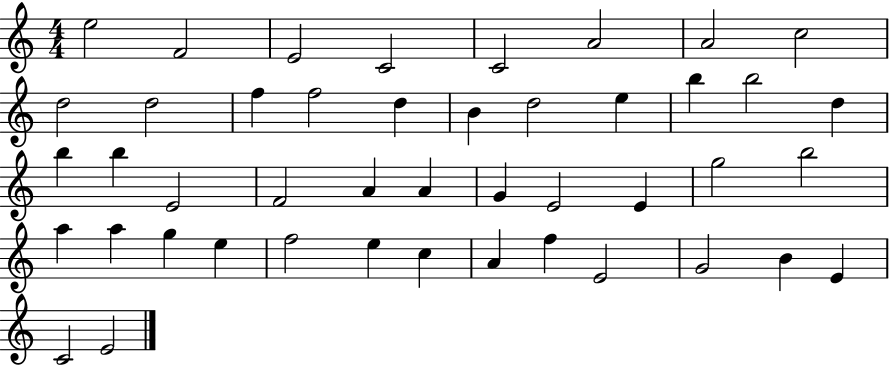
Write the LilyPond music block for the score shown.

{
  \clef treble
  \numericTimeSignature
  \time 4/4
  \key c \major
  e''2 f'2 | e'2 c'2 | c'2 a'2 | a'2 c''2 | \break d''2 d''2 | f''4 f''2 d''4 | b'4 d''2 e''4 | b''4 b''2 d''4 | \break b''4 b''4 e'2 | f'2 a'4 a'4 | g'4 e'2 e'4 | g''2 b''2 | \break a''4 a''4 g''4 e''4 | f''2 e''4 c''4 | a'4 f''4 e'2 | g'2 b'4 e'4 | \break c'2 e'2 | \bar "|."
}